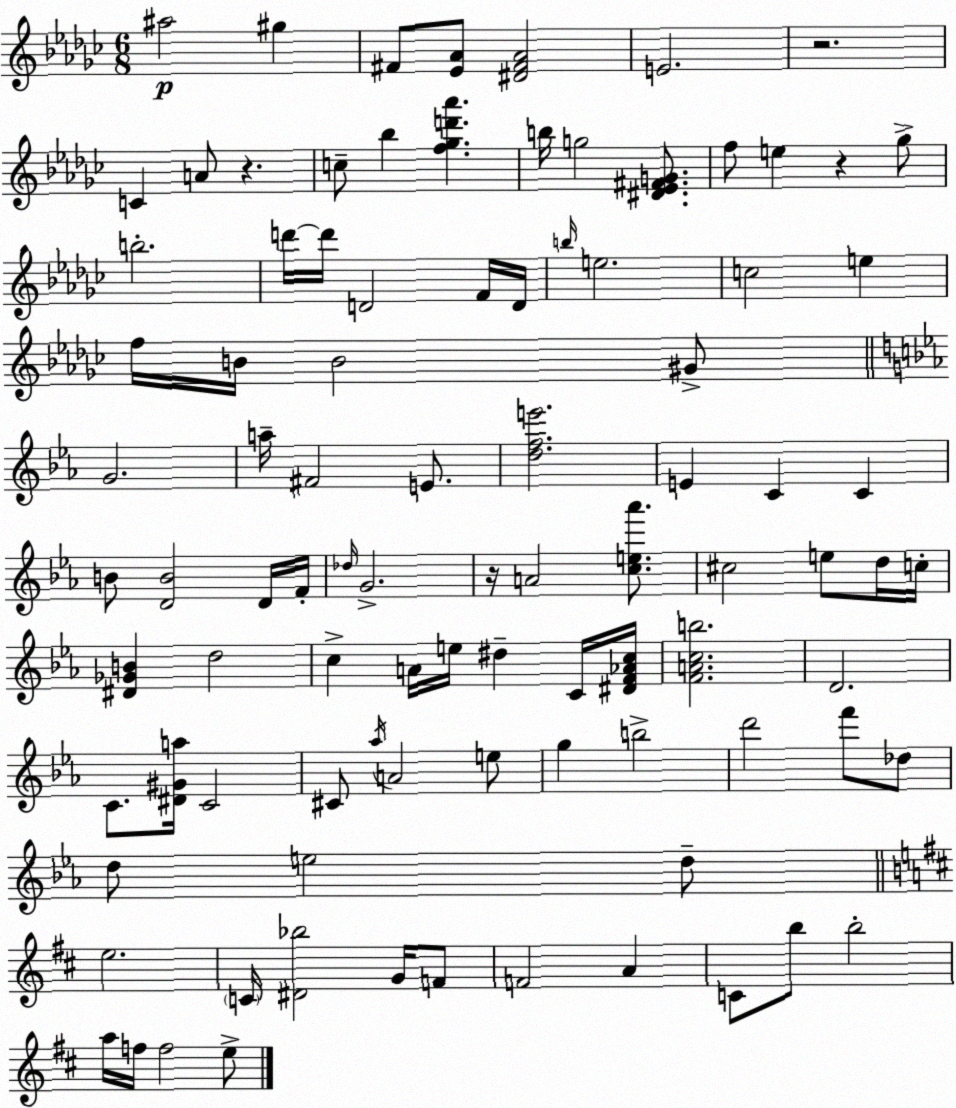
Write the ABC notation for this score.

X:1
T:
M:6/8
L:1/8
K:Ebm
!p!^a4 ^g2 | ^F [EA] [^D^FA]4 | =E6 | z6 |
=C2 =A z3 | !tenuto!=c b2 [fg=d'a']3 | =b/2 =g4 [^DE^F=G]3/2 | f =e2 z2 !accent!g |
.=b6 | =d'/2- =d'/2 =D4 F/2 =D/2 | {=b/2} =e6 | =c4 =e2 |
f/2 =B/2 =B4 !accent!^G ||
K:Eb
G6 | !tenuto!=a/2 ^F4 =E3/2 | [df=e']6 | =E2 C2 C2 |
=B [D=B]4 D/2 .F/2 | {_d/2} !accent!G6 | z/2 =A4 [c=e_a']3/2 | ^c4 =e d/2 .=c/2 |
[^D_G=B]2 =d4 | !accent!c2 =A/2 =e/2 !tenuto!^d2 C/2 [^DF_Ac]/2 | [F=Ac=b]6 | D6 |
C3/2 [^D^G=a]/2 C4 | ^C {/a/2} =A4 =e | g2 !accent!=b4 | d'4 f' _d |
d =e4 !tenuto!d ||
K:D
e6 | =C/2 [^D_b]4 G/2 =F | =F4 A2 | =C b .b4 |
a/2 =f/2 =f4 !accent!e |]